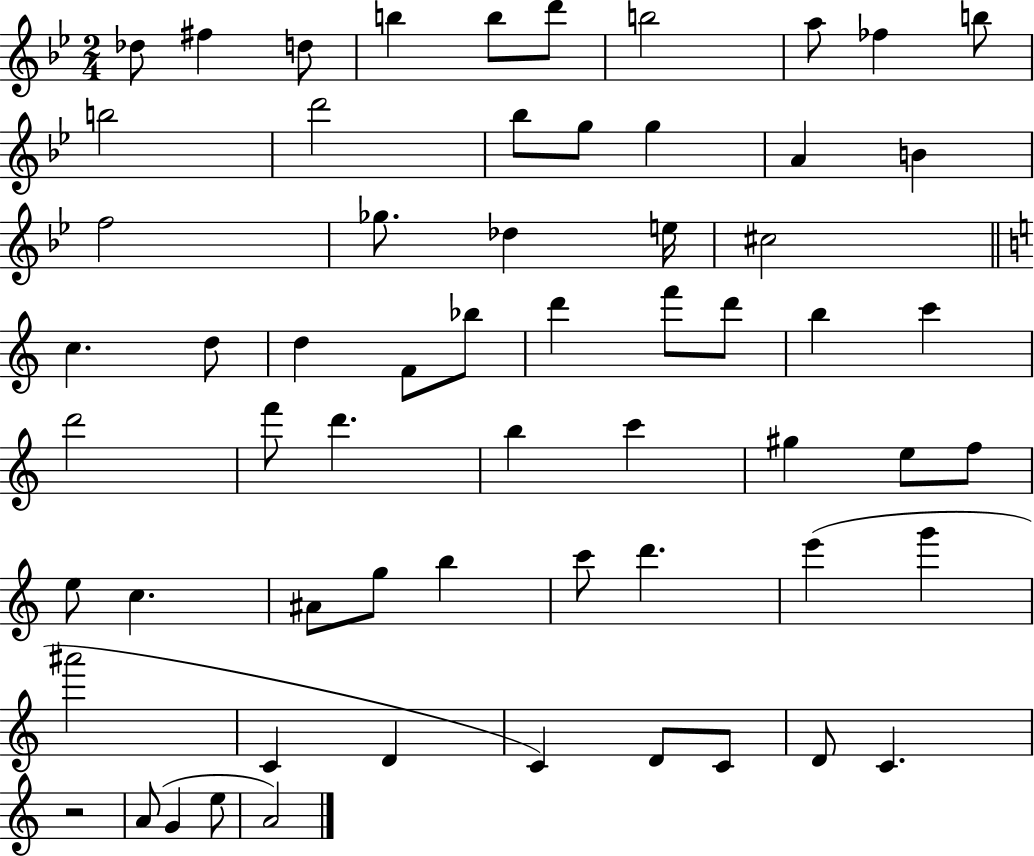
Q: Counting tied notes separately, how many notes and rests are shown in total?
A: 62